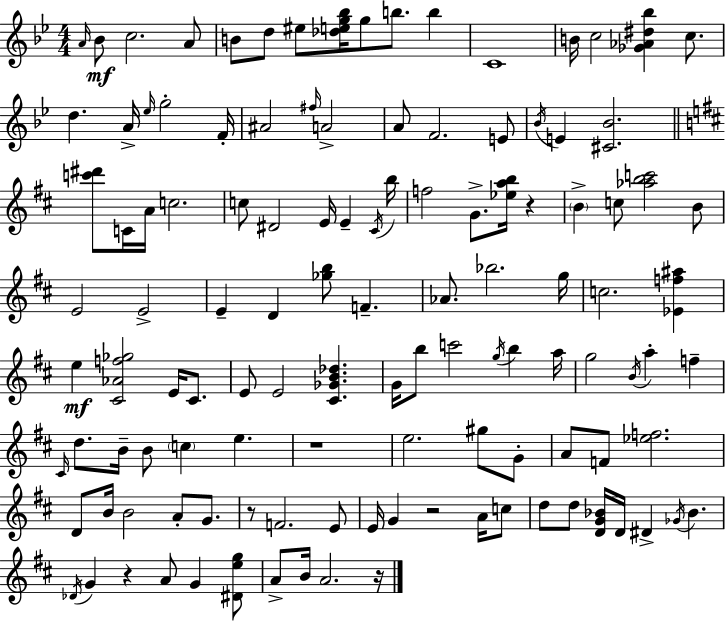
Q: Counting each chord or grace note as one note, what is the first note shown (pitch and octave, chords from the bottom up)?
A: A4